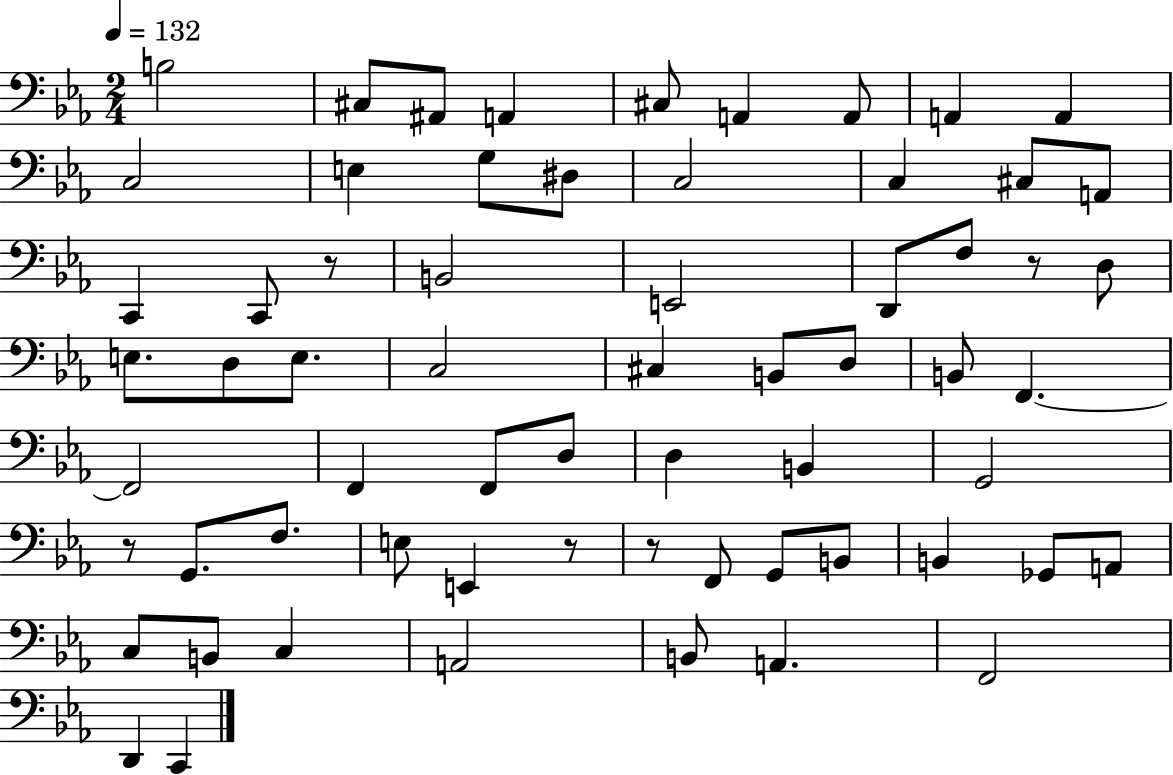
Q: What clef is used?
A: bass